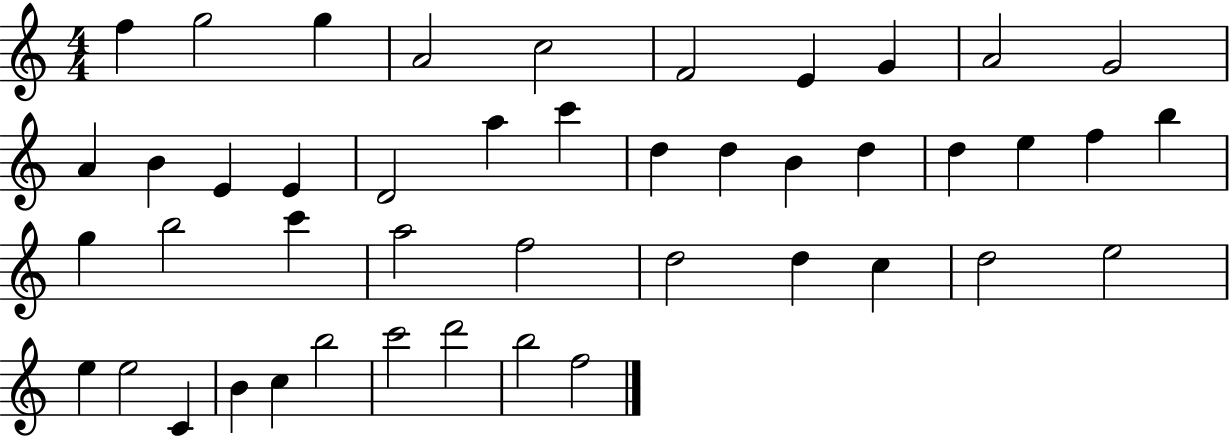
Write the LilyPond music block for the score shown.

{
  \clef treble
  \numericTimeSignature
  \time 4/4
  \key c \major
  f''4 g''2 g''4 | a'2 c''2 | f'2 e'4 g'4 | a'2 g'2 | \break a'4 b'4 e'4 e'4 | d'2 a''4 c'''4 | d''4 d''4 b'4 d''4 | d''4 e''4 f''4 b''4 | \break g''4 b''2 c'''4 | a''2 f''2 | d''2 d''4 c''4 | d''2 e''2 | \break e''4 e''2 c'4 | b'4 c''4 b''2 | c'''2 d'''2 | b''2 f''2 | \break \bar "|."
}